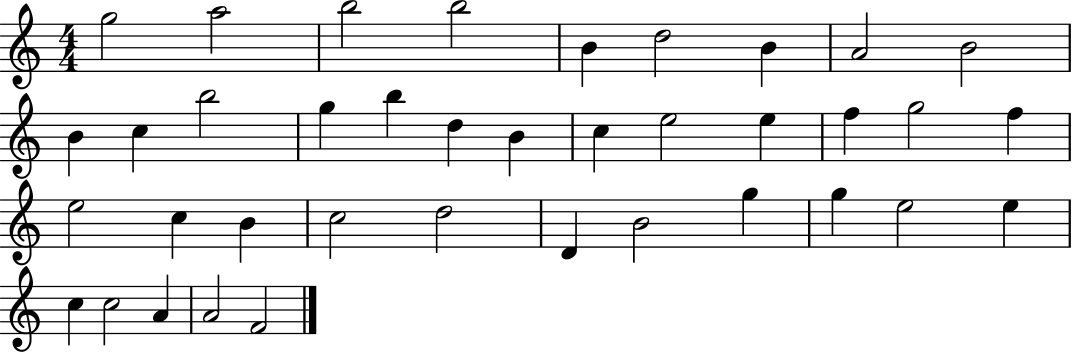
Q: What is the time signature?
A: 4/4